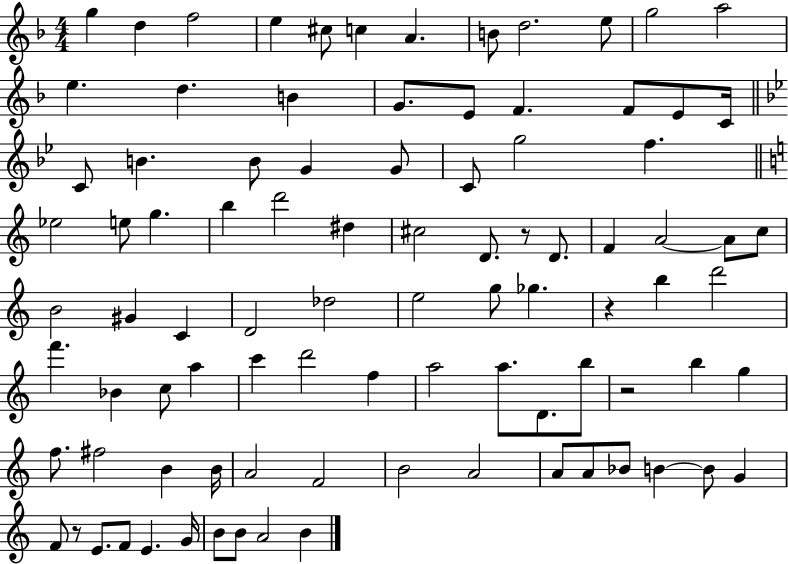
G5/q D5/q F5/h E5/q C#5/e C5/q A4/q. B4/e D5/h. E5/e G5/h A5/h E5/q. D5/q. B4/q G4/e. E4/e F4/q. F4/e E4/e C4/s C4/e B4/q. B4/e G4/q G4/e C4/e G5/h F5/q. Eb5/h E5/e G5/q. B5/q D6/h D#5/q C#5/h D4/e. R/e D4/e. F4/q A4/h A4/e C5/e B4/h G#4/q C4/q D4/h Db5/h E5/h G5/e Gb5/q. R/q B5/q D6/h F6/q. Bb4/q C5/e A5/q C6/q D6/h F5/q A5/h A5/e. D4/e. B5/e R/h B5/q G5/q F5/e. F#5/h B4/q B4/s A4/h F4/h B4/h A4/h A4/e A4/e Bb4/e B4/q B4/e G4/q F4/e R/e E4/e. F4/e E4/q. G4/s B4/e B4/e A4/h B4/q